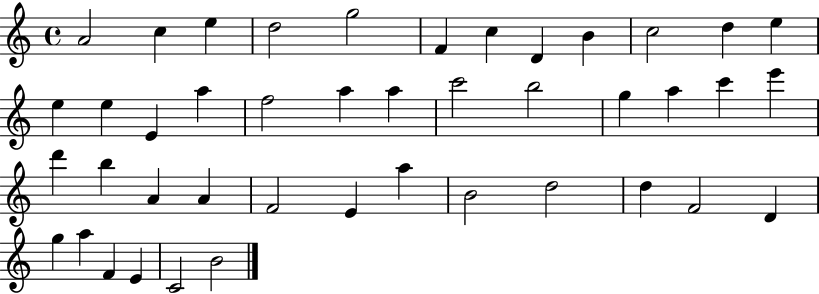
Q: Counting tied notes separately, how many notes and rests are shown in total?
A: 43